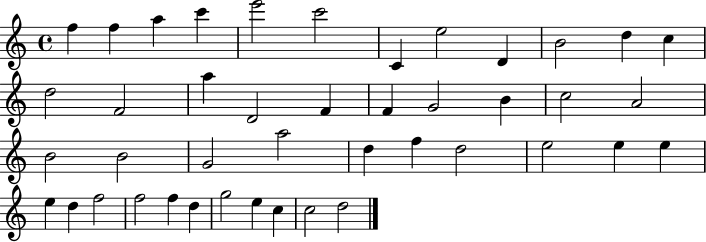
F5/q F5/q A5/q C6/q E6/h C6/h C4/q E5/h D4/q B4/h D5/q C5/q D5/h F4/h A5/q D4/h F4/q F4/q G4/h B4/q C5/h A4/h B4/h B4/h G4/h A5/h D5/q F5/q D5/h E5/h E5/q E5/q E5/q D5/q F5/h F5/h F5/q D5/q G5/h E5/q C5/q C5/h D5/h